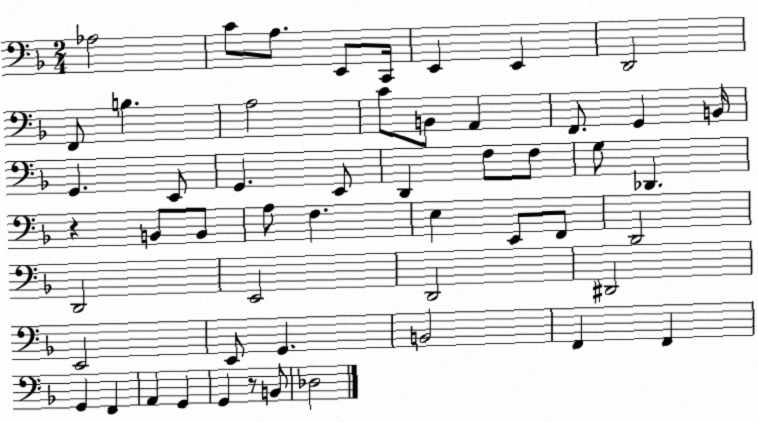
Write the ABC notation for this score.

X:1
T:
M:2/4
L:1/8
K:F clef=bass
_A,4 | C A,3/2 E,, C,,/2 | E,,2 E,,2 | D,,4 |
F,, =B,3 | A,4 | C =B,, A,,2 | F,,3/2 G,,2 =B,,/2 |
G,,3 E,, | G,,3 E,, | D,,2 F, F, | G, _D,,3 |
z2 =B,, =B,, | A, F,3 | E,2 E,, F,, | D,,4 |
D,,4 | E,,4 | D,,4 | ^D,,4 |
E,,4 | E,, G,,3 | =B,,4 | F,,2 F,,2 |
G,,2 F,,2 | A,,2 G,,2 | G,,2 z =B,, | _D,4 |]